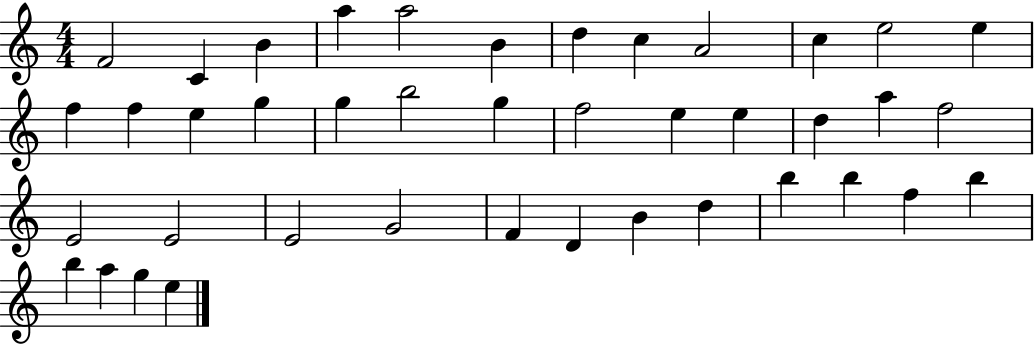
X:1
T:
M:4/4
L:1/8
K:C
F4 C2 B2 | a2 a4 B2 | d2 c2 A4 | c2 e4 e2 |
f2 f2 e2 g2 | g2 b4 g2 | f4 e2 e2 | d2 a2 f4 |
E4 E4 | E4 G4 | F2 D2 B2 d2 | b2 b2 f2 b2 |
b2 a2 g2 e2 |]